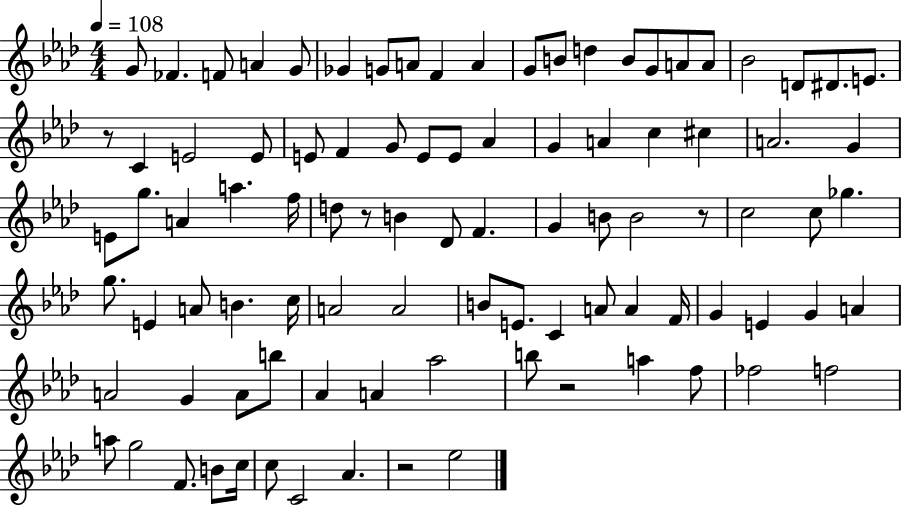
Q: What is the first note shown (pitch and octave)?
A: G4